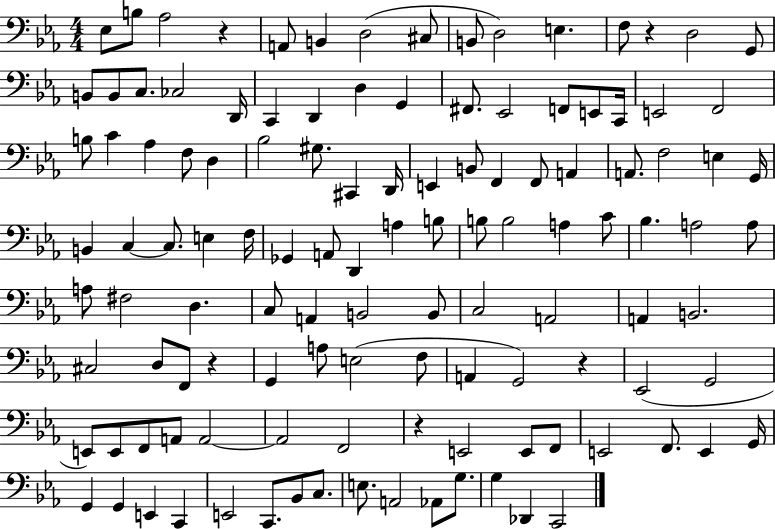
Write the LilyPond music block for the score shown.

{
  \clef bass
  \numericTimeSignature
  \time 4/4
  \key ees \major
  ees8 b8 aes2 r4 | a,8 b,4 d2( cis8 | b,8 d2) e4. | f8 r4 d2 g,8 | \break b,8 b,8 c8. ces2 d,16 | c,4 d,4 d4 g,4 | fis,8. ees,2 f,8 e,8 c,16 | e,2 f,2 | \break b8 c'4 aes4 f8 d4 | bes2 gis8. cis,4 d,16 | e,4 b,8 f,4 f,8 a,4 | a,8. f2 e4 g,16 | \break b,4 c4~ c8. e4 f16 | ges,4 a,8 d,4 a4 b8 | b8 b2 a4 c'8 | bes4. a2 a8 | \break a8 fis2 d4. | c8 a,4 b,2 b,8 | c2 a,2 | a,4 b,2. | \break cis2 d8 f,8 r4 | g,4 a8 e2( f8 | a,4 g,2) r4 | ees,2( g,2 | \break e,8) e,8 f,8 a,8 a,2~ | a,2 f,2 | r4 e,2 e,8 f,8 | e,2 f,8. e,4 g,16 | \break g,4 g,4 e,4 c,4 | e,2 c,8. bes,8 c8. | e8. a,2 aes,8 g8. | g4 des,4 c,2 | \break \bar "|."
}